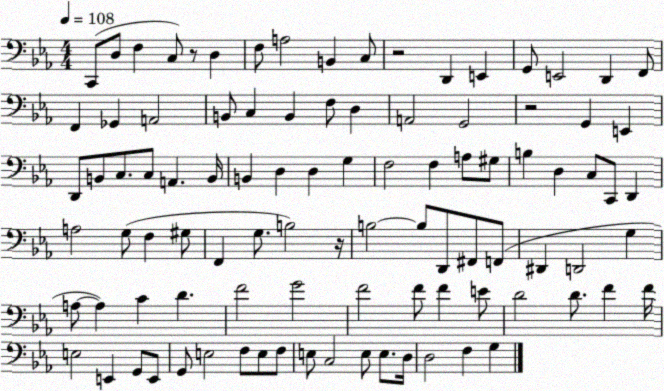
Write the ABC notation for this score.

X:1
T:
M:4/4
L:1/8
Q:1/4=108
K:Eb clef=bass
(C,, D, F,2 C,) z D,2 | F, =A,4 =B,,2 C, | z4 D,,2 =E,,2 | G,, =E,,4 D,,2 F,, |
F,,2 _G,,2 =A,,4 | =B,, C,2 =B,,2 F, D,2 | =A,,4 G,,4 | z4 G,,2 =E,,2 |
D,, =B,, C,3/2 C, =A,,3 =B,,/2 | =B,,2 D,2 D,2 G,2 | F,4 F,2 =A, ^G, | =B,2 D,2 C, C,, D,,2 |
=A,4 (G, F,2 ^G, | F,,2 G,3/2 =B,4) z/2 | =B,4- =B, D,, ^F,, (=F,, | ^D,,2 =D,,4 G,2 |
=A,- =A,2) C2 D3 | F4 G4 | F4 F F2 =E | D4 D3/2 F2 F/2 |
=E,4 =E,,2 G,, =E,, | G,, =E,4 F, =E, F, | =E, C,4 =E, =E,3/2 D,/2 | D,4 F,2 G,2 |]